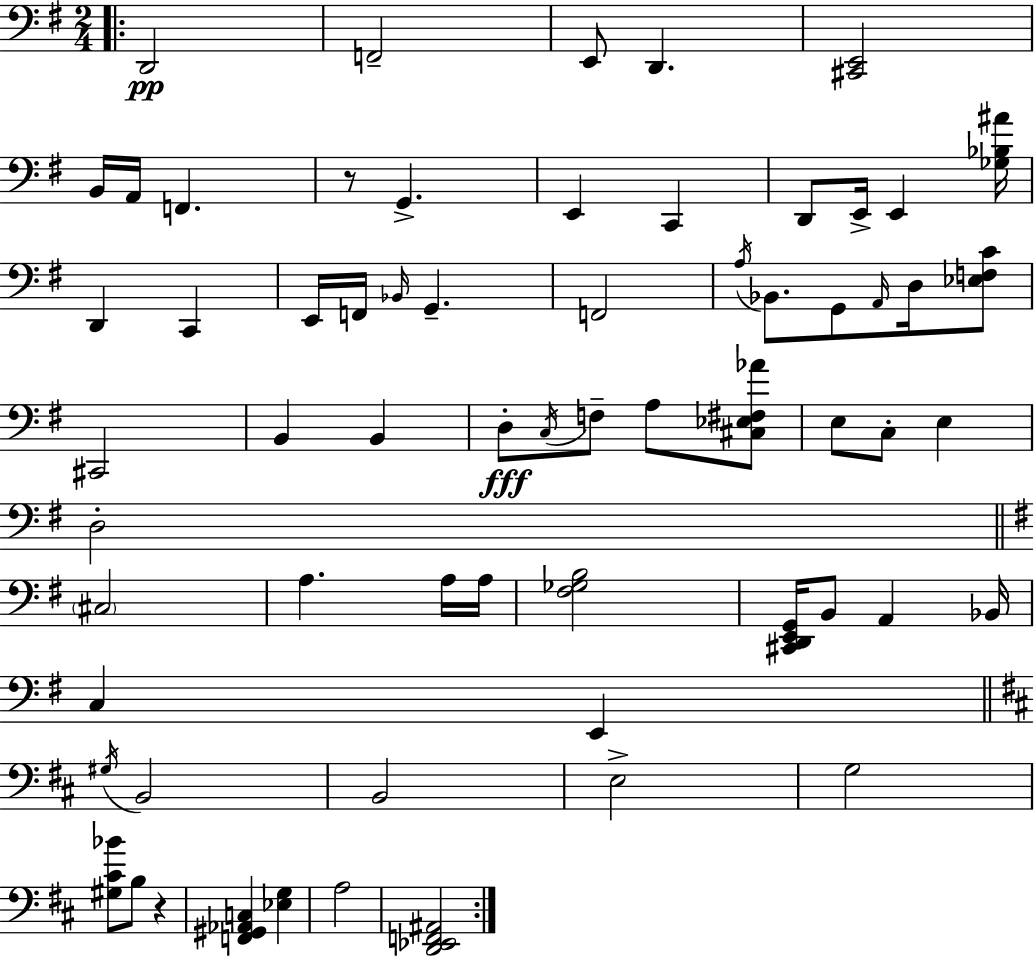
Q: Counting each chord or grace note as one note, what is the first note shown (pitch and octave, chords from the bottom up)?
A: D2